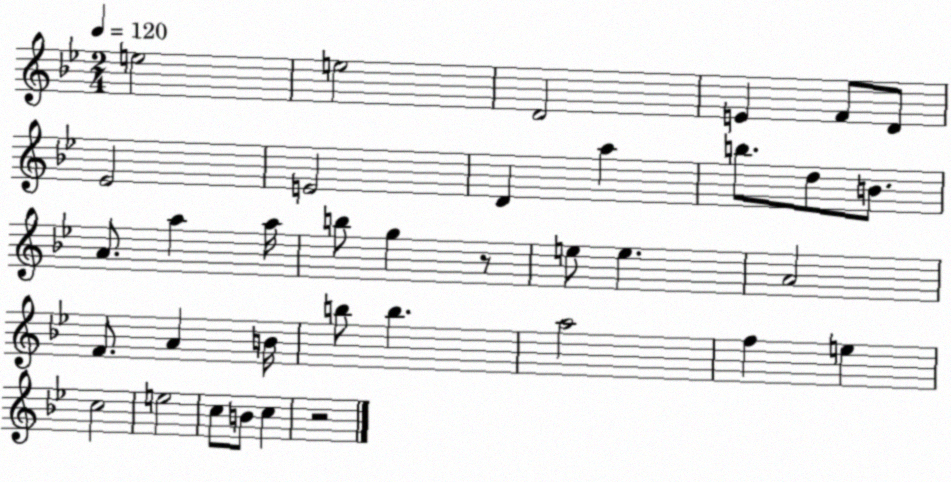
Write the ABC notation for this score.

X:1
T:
M:2/4
L:1/8
Q:1/4=120
K:Bb
=e4 | =e4 | D4 | =E2 F D |
E4 | =E4 | D2 a2 | =b3/2 d =B3/2 |
A3/2 a2 a/2 | =b g2 z | =e =e3 | A4 |
F3/2 A2 =B/2 | =b =b3 | a4 | f2 =e2 |
c4 | =e4 | c =B c2 | z4 |]